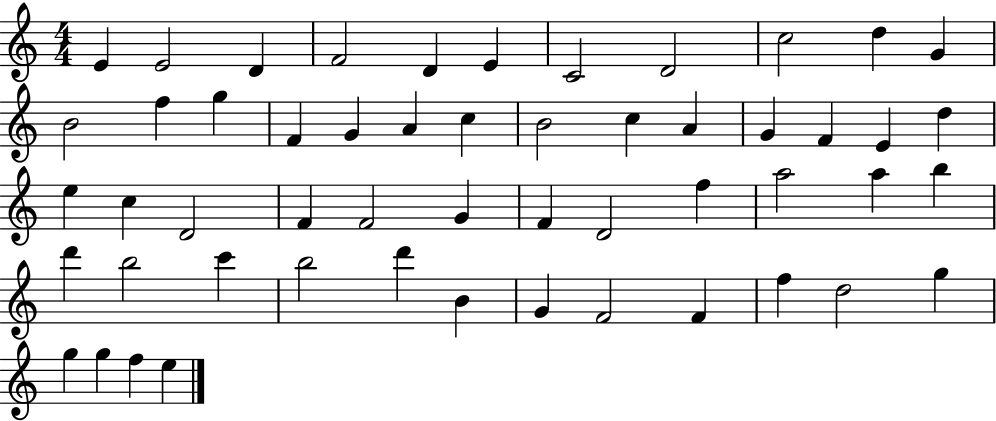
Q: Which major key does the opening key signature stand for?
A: C major